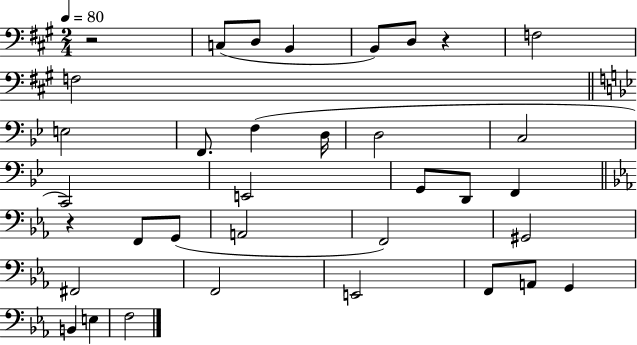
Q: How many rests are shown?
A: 3